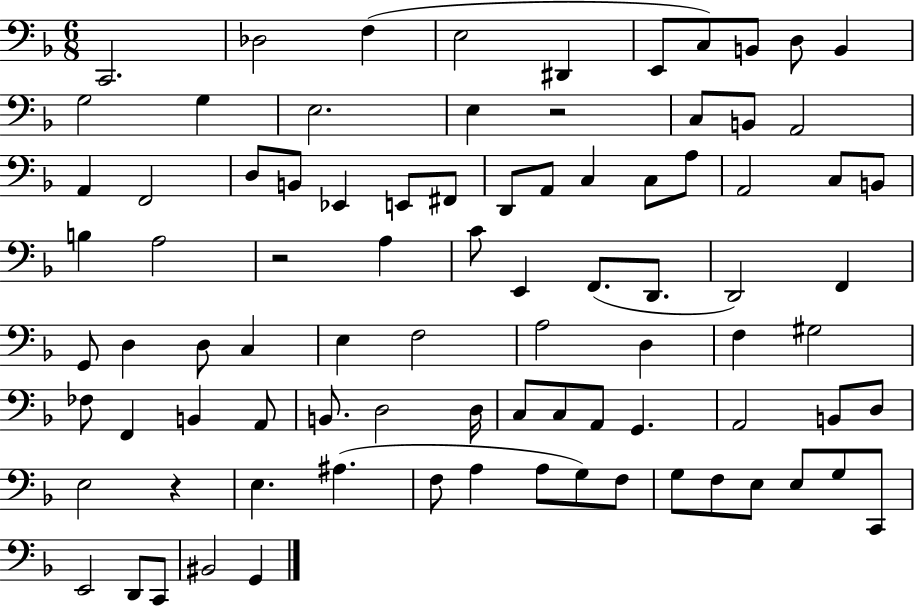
C2/h. Db3/h F3/q E3/h D#2/q E2/e C3/e B2/e D3/e B2/q G3/h G3/q E3/h. E3/q R/h C3/e B2/e A2/h A2/q F2/h D3/e B2/e Eb2/q E2/e F#2/e D2/e A2/e C3/q C3/e A3/e A2/h C3/e B2/e B3/q A3/h R/h A3/q C4/e E2/q F2/e. D2/e. D2/h F2/q G2/e D3/q D3/e C3/q E3/q F3/h A3/h D3/q F3/q G#3/h Fb3/e F2/q B2/q A2/e B2/e. D3/h D3/s C3/e C3/e A2/e G2/q. A2/h B2/e D3/e E3/h R/q E3/q. A#3/q. F3/e A3/q A3/e G3/e F3/e G3/e F3/e E3/e E3/e G3/e C2/e E2/h D2/e C2/e B#2/h G2/q